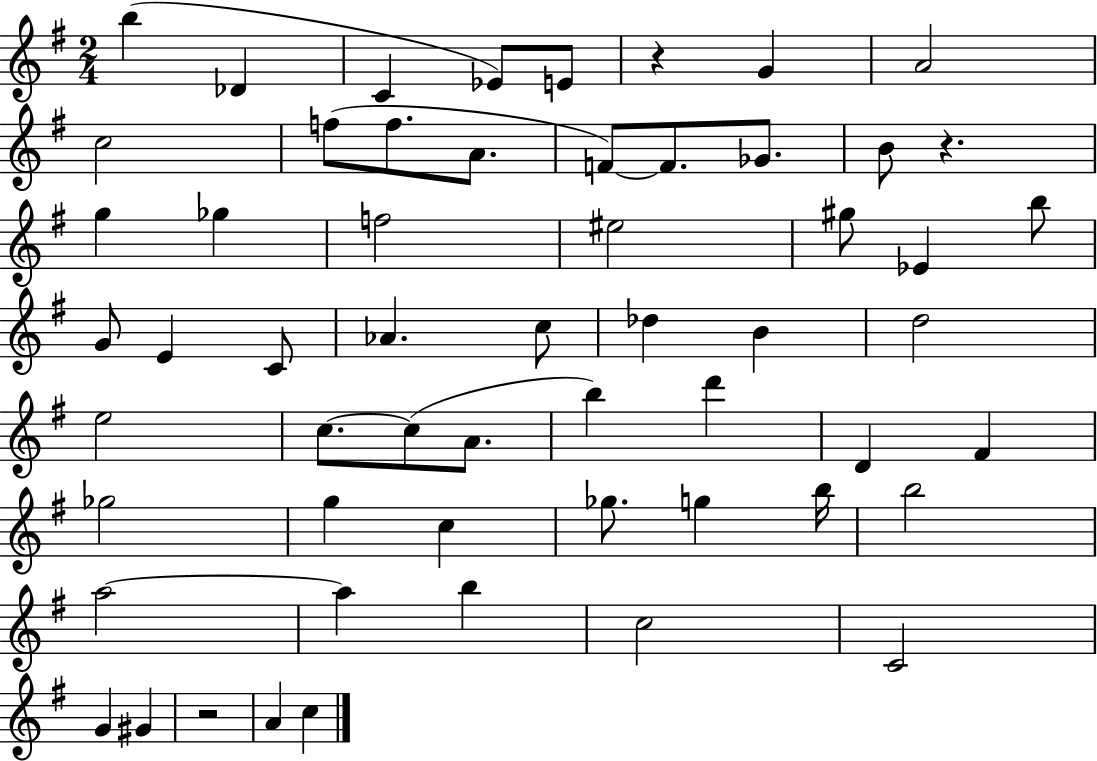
{
  \clef treble
  \numericTimeSignature
  \time 2/4
  \key g \major
  b''4( des'4 | c'4 ees'8) e'8 | r4 g'4 | a'2 | \break c''2 | f''8( f''8. a'8. | f'8~) f'8. ges'8. | b'8 r4. | \break g''4 ges''4 | f''2 | eis''2 | gis''8 ees'4 b''8 | \break g'8 e'4 c'8 | aes'4. c''8 | des''4 b'4 | d''2 | \break e''2 | c''8.~ c''8( a'8. | b''4) d'''4 | d'4 fis'4 | \break ges''2 | g''4 c''4 | ges''8. g''4 b''16 | b''2 | \break a''2~ | a''4 b''4 | c''2 | c'2 | \break g'4 gis'4 | r2 | a'4 c''4 | \bar "|."
}